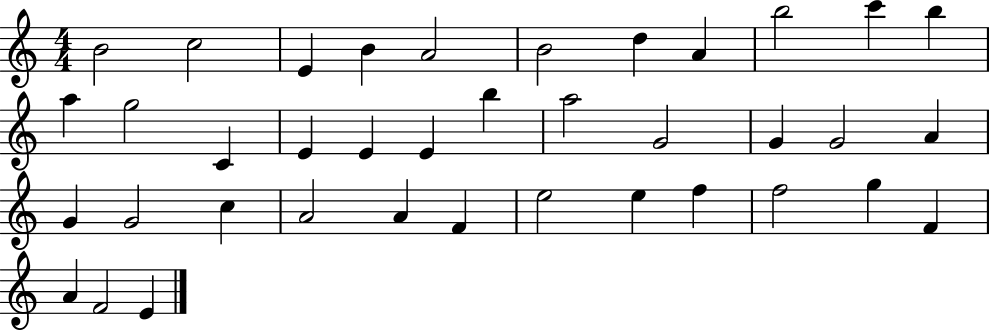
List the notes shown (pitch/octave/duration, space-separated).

B4/h C5/h E4/q B4/q A4/h B4/h D5/q A4/q B5/h C6/q B5/q A5/q G5/h C4/q E4/q E4/q E4/q B5/q A5/h G4/h G4/q G4/h A4/q G4/q G4/h C5/q A4/h A4/q F4/q E5/h E5/q F5/q F5/h G5/q F4/q A4/q F4/h E4/q